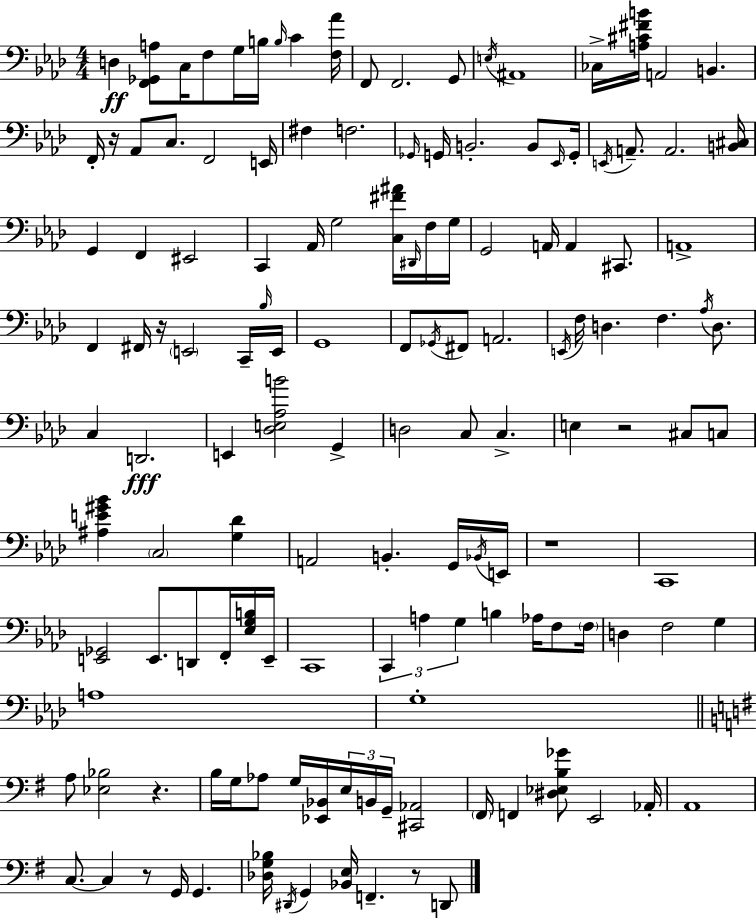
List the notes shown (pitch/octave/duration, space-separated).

D3/q [F2,Gb2,A3]/e C3/s F3/e G3/s B3/s {B3/s} C4/q [F3,Ab4]/s F2/e F2/h. G2/e {E3/s} A#2/w Cb3/s [A3,C#4,F#4,B4]/s A2/h B2/q. F2/s R/s Ab2/e C3/e. F2/h E2/s F#3/q F3/h. {Gb2/s} G2/s B2/h. B2/e {Eb2/s} G2/s {E2/s} A2/e. A2/h. [B2,C#3]/s G2/q F2/q E#2/h C2/q Ab2/s G3/h [C3,F#4,A#4]/s {D#2/s} F3/s G3/s G2/h A2/s A2/q C#2/e. A2/w F2/q F#2/s R/s E2/h C2/s {Bb3/s} E2/s G2/w F2/e {Gb2/s} F#2/e A2/h. {E2/s} F3/s D3/q. F3/q. {Ab3/s} D3/e. C3/q D2/h. E2/q [Db3,E3,Ab3,B4]/h G2/q D3/h C3/e C3/q. E3/q R/h C#3/e C3/e [A#3,E4,G#4,Bb4]/q C3/h [G3,Db4]/q A2/h B2/q. G2/s {Bb2/s} E2/s R/w C2/w [E2,Gb2]/h E2/e. D2/e F2/s [Eb3,G3,B3]/s E2/s C2/w 3(C2/q A3/q G3/q) B3/q Ab3/s F3/e F3/s D3/q F3/h G3/q A3/w G3/w A3/e [Eb3,Bb3]/h R/q. B3/s G3/s Ab3/e G3/s [Eb2,Bb2]/s 3(E3/s B2/s G2/s) [C#2,Ab2]/h F#2/s F2/q [D#3,Eb3,B3,Gb4]/e E2/h Ab2/s A2/w C3/e. C3/q R/e G2/s G2/q. [Db3,G3,Bb3]/s {D#2/s} G2/q [Bb2,E3]/s F2/q. R/e D2/e